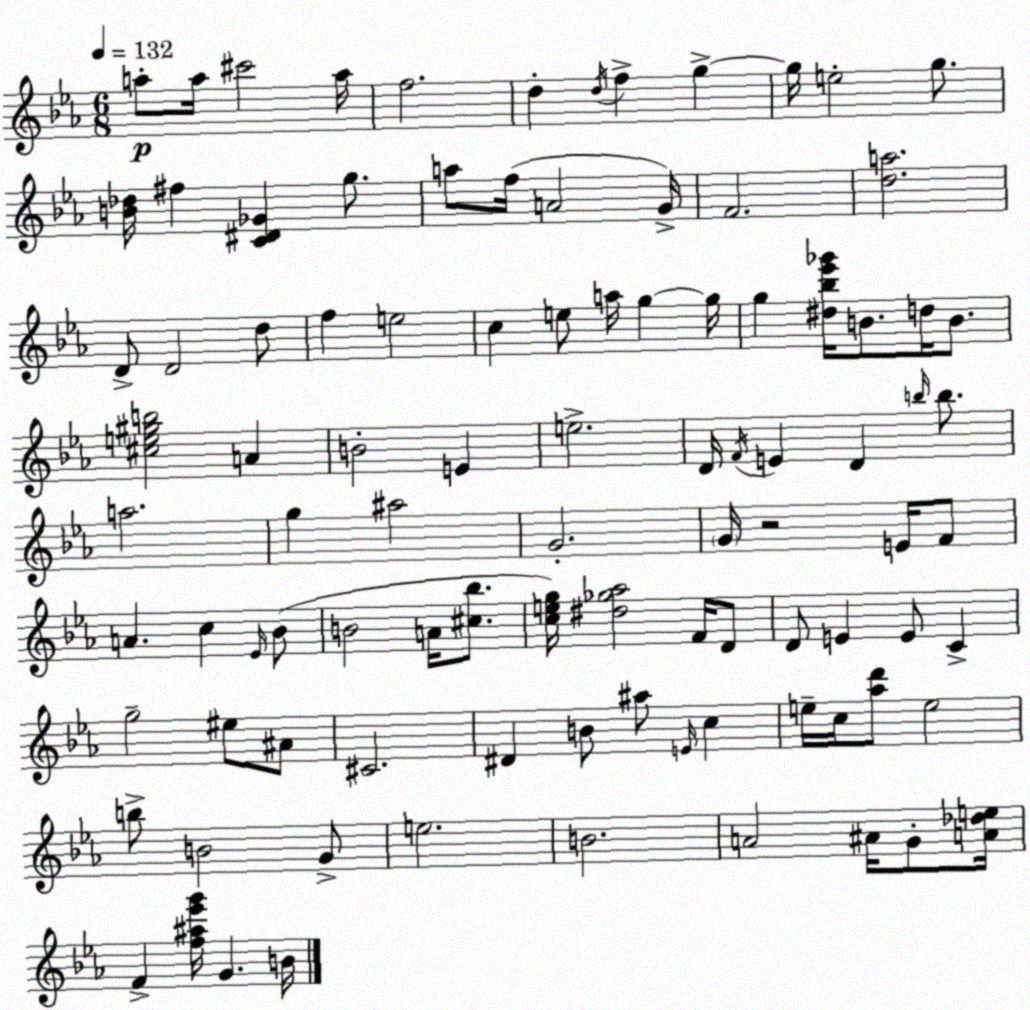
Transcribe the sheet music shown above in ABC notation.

X:1
T:
M:6/8
L:1/8
Q:1/4=132
K:Cm
!p!.=a =a/2 ^c'4 =a/2 | f6 | .d2 {/d/2} !accent!f2 !accent!g2- | g/2 .=e4 g3/2 |
[=B_d]/2 ^f2 [C^D_G]2 =g3/2 | =a (f/2 =A4 !accent!G/2) | F6 | [d=a]6 |
!accent!D D4 d | f2 =e4 | c2 =e =a/2 g2- g/2 | g2 [^dbe'_g']/2 =B3/2 =d/2 =B3/2 |
[^c=e^g=b]4 =A2 | .=B4 =E2 | !accent!=e6 | D/2 {/F/2} =E2 D2 {=b/2} =b3/2 |
=a6 | g2 ^a4 | .G6 | G/2 z4 =E/2 F |
=A3 c2 {E/2} (B | =B4 =A/2 [^c_b]3/2 | [c=eg]/2) [^d_ga]4 F/2 =D | D =E2 =E !accent!C2 |
!tenuto!g4 ^e ^A | ^C6 | ^D2 =B ^a {=E/2} c2 | !tenuto!=e/2 c/2 [ad'] =e4 |
!accent!=b =B4 !accent!G | =e6 | =B6 | =A4 ^A/2 .G [=A_d=e]/2 |
!accent!F2 [f^ae'g']/2 G3 =B/2 |]